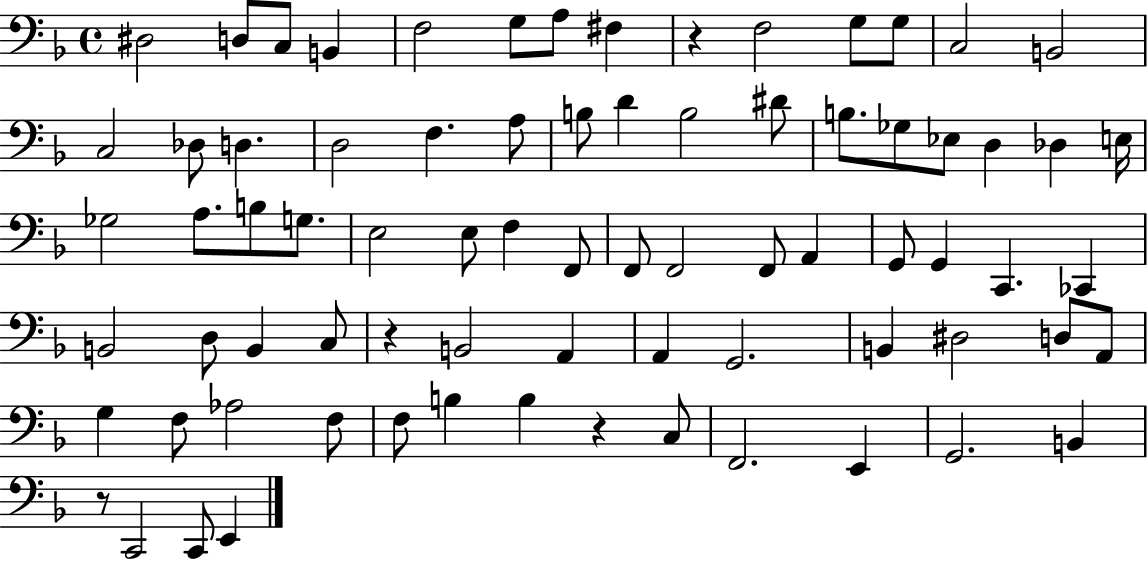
D#3/h D3/e C3/e B2/q F3/h G3/e A3/e F#3/q R/q F3/h G3/e G3/e C3/h B2/h C3/h Db3/e D3/q. D3/h F3/q. A3/e B3/e D4/q B3/h D#4/e B3/e. Gb3/e Eb3/e D3/q Db3/q E3/s Gb3/h A3/e. B3/e G3/e. E3/h E3/e F3/q F2/e F2/e F2/h F2/e A2/q G2/e G2/q C2/q. Cb2/q B2/h D3/e B2/q C3/e R/q B2/h A2/q A2/q G2/h. B2/q D#3/h D3/e A2/e G3/q F3/e Ab3/h F3/e F3/e B3/q B3/q R/q C3/e F2/h. E2/q G2/h. B2/q R/e C2/h C2/e E2/q